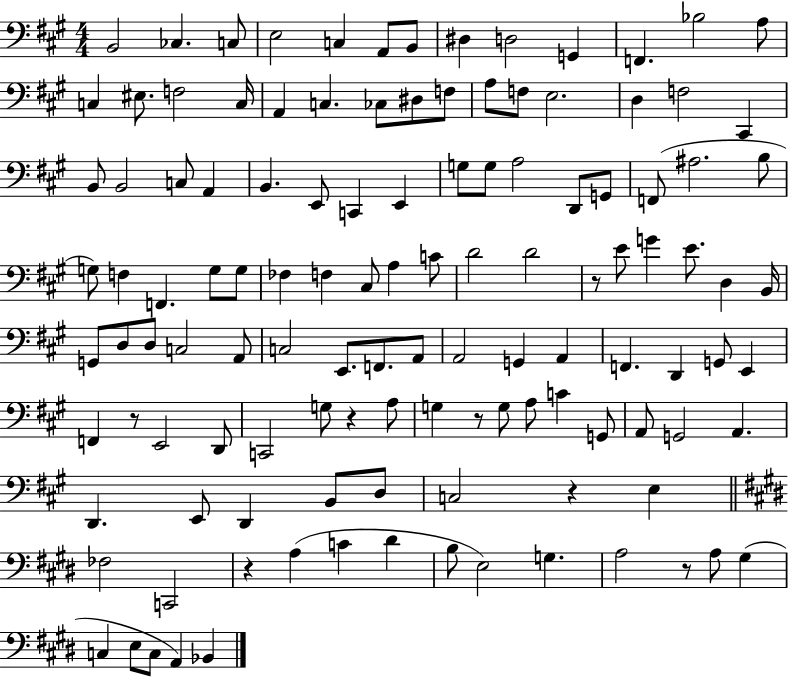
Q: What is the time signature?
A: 4/4